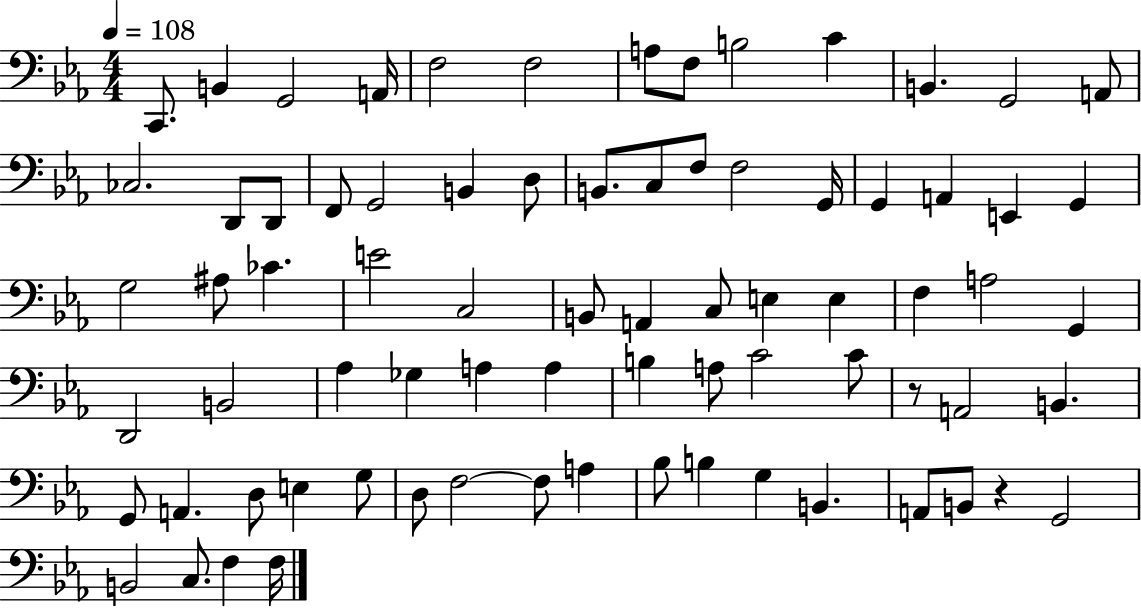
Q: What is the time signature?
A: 4/4